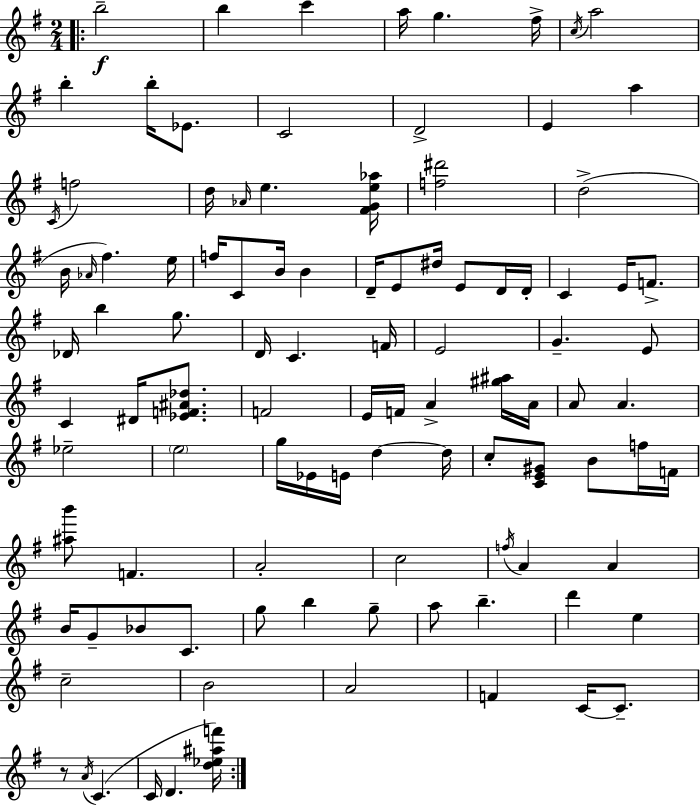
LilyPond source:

{
  \clef treble
  \numericTimeSignature
  \time 2/4
  \key e \minor
  \repeat volta 2 { \bar ".|:" b''2--\f | b''4 c'''4 | a''16 g''4. fis''16-> | \acciaccatura { c''16 } a''2 | \break b''4-. b''16-. ees'8. | c'2 | d'2-> | e'4 a''4 | \break \acciaccatura { c'16 } f''2 | d''16 \grace { aes'16 } e''4. <fis' g' e'' aes''>16 | <f'' dis'''>2 | d''2->( | \break b'16 \grace { aes'16 } fis''4.) e''16 | f''16 c'8 b'16 b'4 | d'16-- e'8 dis''16 e'8 d'16 d'16-. | c'4 e'16 f'8.-> | \break des'16 b''4 g''8. | d'16 c'4. f'16 | e'2 | g'4.-- e'8 | \break c'4 dis'16 <ees' f' ais' des''>8. | f'2 | e'16 f'16 a'4-> <gis'' ais''>16 a'16 | a'8 a'4. | \break ees''2-- | \parenthesize e''2 | g''16 ees'16 e'16 d''4~ d''16 | c''8-. <c' e' gis'>8 b'8 f''16 f'16 | \break <ais'' b'''>8 f'4. | a'2-. | c''2 | \acciaccatura { f''16 } a'4 a'4 | \break b'16 g'8-- bes'8 c'8. | g''8 b''4 g''8-- | a''8 b''4.-- | d'''4 e''4 | \break c''2-- | b'2 | a'2 | f'4 c'16~ c'8.-- | \break r8 \acciaccatura { a'16 }( c'4. | c'16 d'4. <d'' ees'' ais'' f'''>16) | }
}